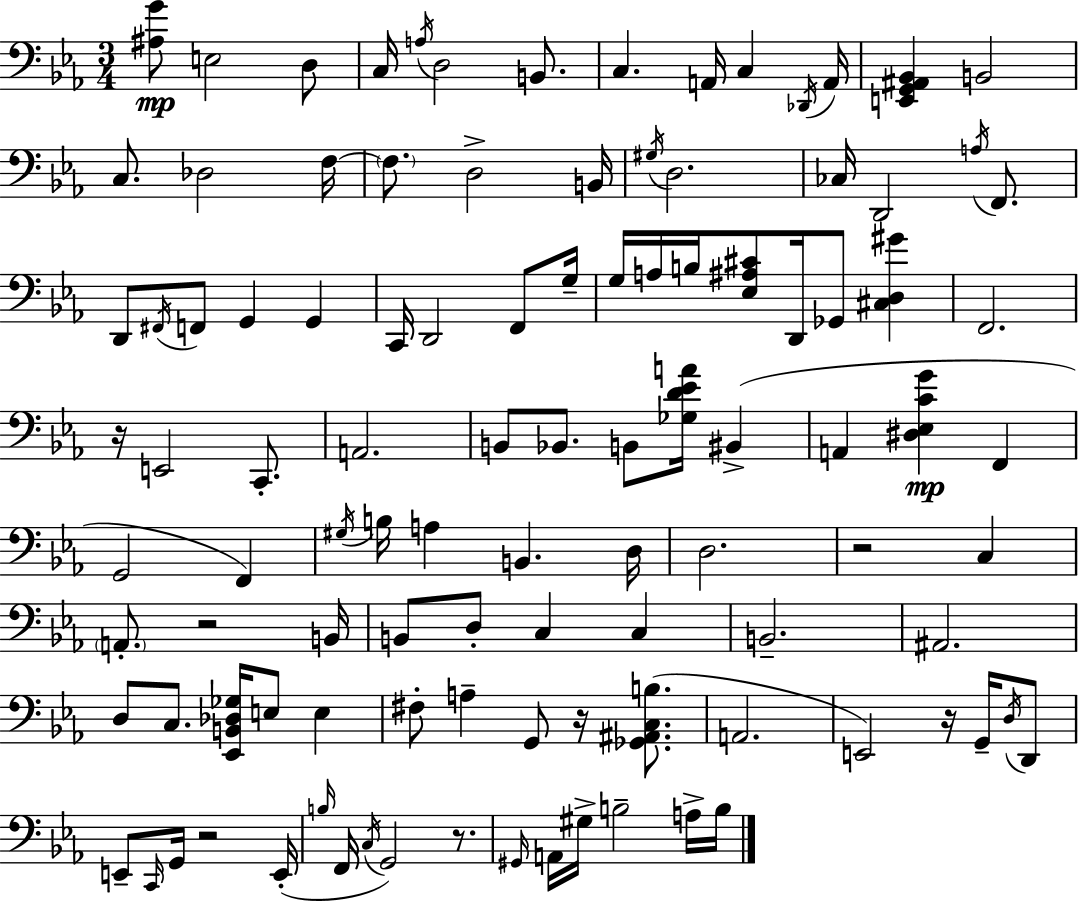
{
  \clef bass
  \numericTimeSignature
  \time 3/4
  \key ees \major
  <ais g'>8\mp e2 d8 | c16 \acciaccatura { a16 } d2 b,8. | c4. a,16 c4 \acciaccatura { des,16 } a,16 | <e, g, ais, bes,>4 b,2 | \break c8. des2 f16~ | \parenthesize f8. d2-> b,16 | \acciaccatura { gis16 } d2. | ces16 d,2 \acciaccatura { a16 } f,8. | \break d,8 \acciaccatura { fis,16 } f,8 g,4 g,4 | c,16 d,2 f,8 g16-- | g16 a16 b16 <ees ais cis'>8 d,16 ges,8 <cis d gis'>4 | f,2. | \break r16 e,2 c,8.-. | a,2. | b,8 bes,8. b,8 <ges d' ees' a'>16 bis,4->( | a,4 <dis ees c' g'>4\mp f,4 | \break g,2 f,4) | \acciaccatura { gis16 } b16 a4 b,4. d16 | d2. | r2 c4 | \break \parenthesize a,8.-. r2 b,16 | b,8 d8-. c4 c4 | b,2.-- | ais,2. | \break d8 c8. <ees, b, des ges>16 e8 e4 | fis8-. a4-- g,8 r16 <ges, ais, c b>8.( | a,2. | e,2) r16 g,16-- \acciaccatura { d16 } d,8 | \break e,8-- \grace { c,16 } g,16 r2 e,16-.( | \grace { b16 } f,16 \acciaccatura { c16 } g,2) r8. | \grace { gis,16 } a,16 gis16-> b2-- a16-> b16 | \bar "|."
}